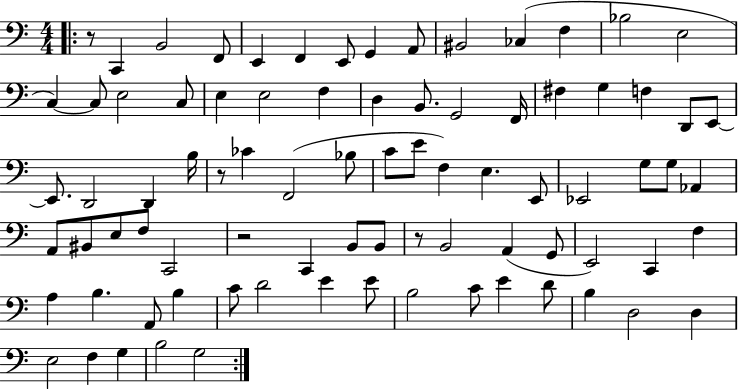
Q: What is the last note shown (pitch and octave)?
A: G3